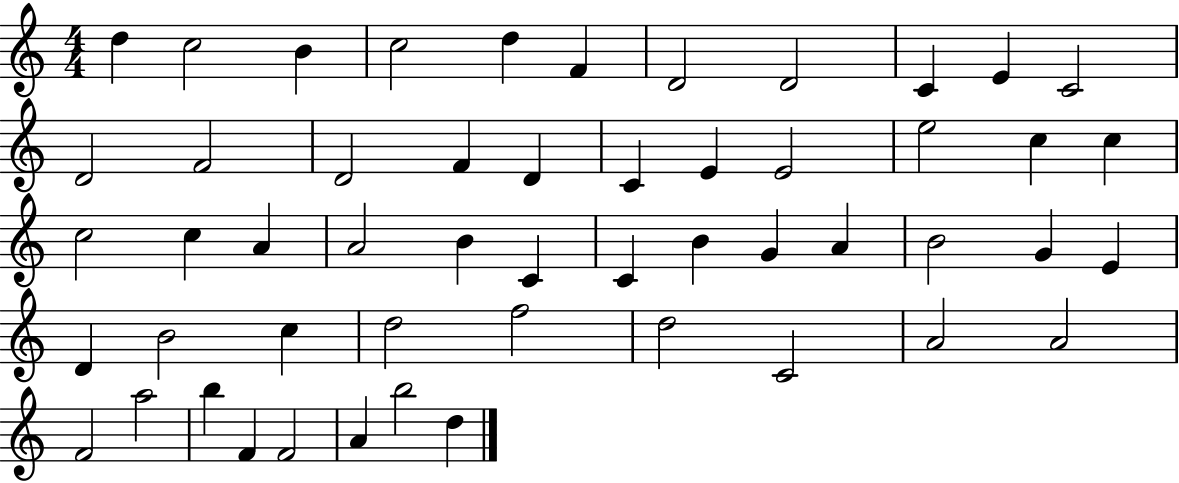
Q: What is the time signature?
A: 4/4